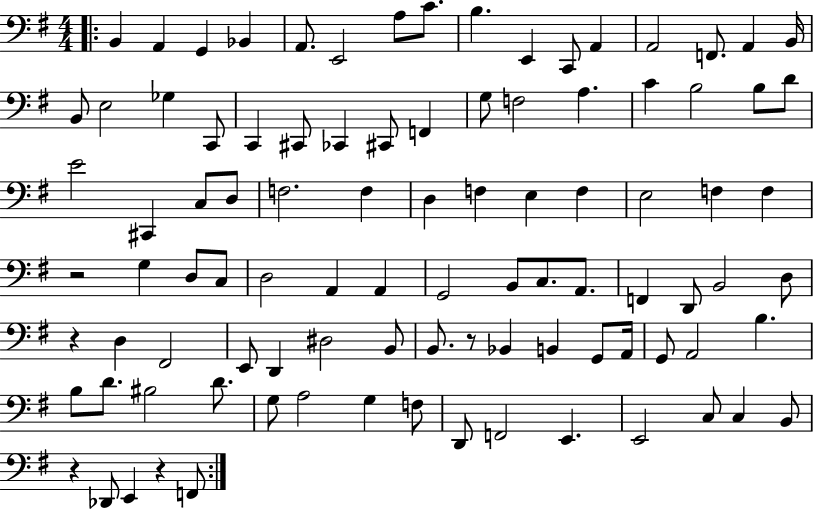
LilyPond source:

{
  \clef bass
  \numericTimeSignature
  \time 4/4
  \key g \major
  \repeat volta 2 { \bar ".|:" b,4 a,4 g,4 bes,4 | a,8. e,2 a8 c'8. | b4. e,4 c,8 a,4 | a,2 f,8. a,4 b,16 | \break b,8 e2 ges4 c,8 | c,4 cis,8 ces,4 cis,8 f,4 | g8 f2 a4. | c'4 b2 b8 d'8 | \break e'2 cis,4 c8 d8 | f2. f4 | d4 f4 e4 f4 | e2 f4 f4 | \break r2 g4 d8 c8 | d2 a,4 a,4 | g,2 b,8 c8. a,8. | f,4 d,8 b,2 d8 | \break r4 d4 fis,2 | e,8 d,4 dis2 b,8 | b,8. r8 bes,4 b,4 g,8 a,16 | g,8 a,2 b4. | \break b8 d'8. bis2 d'8. | g8 a2 g4 f8 | d,8 f,2 e,4. | e,2 c8 c4 b,8 | \break r4 des,8 e,4 r4 f,8 | }
}